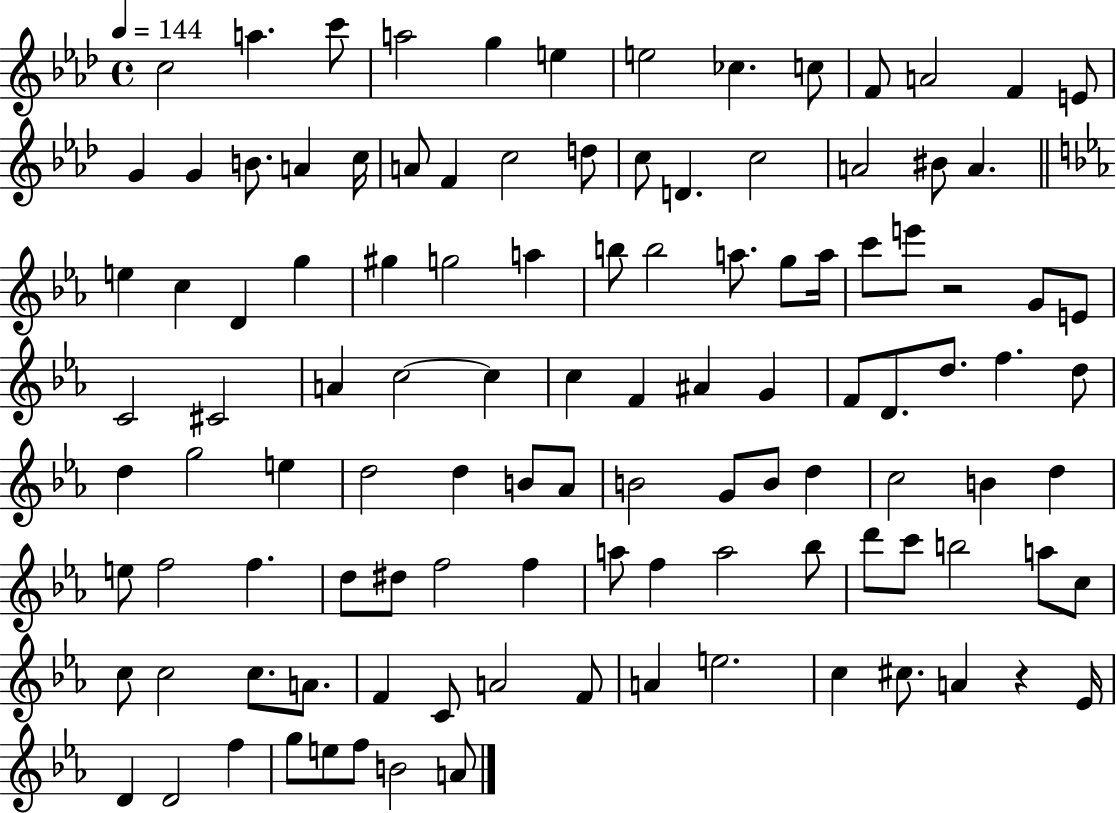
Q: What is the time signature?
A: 4/4